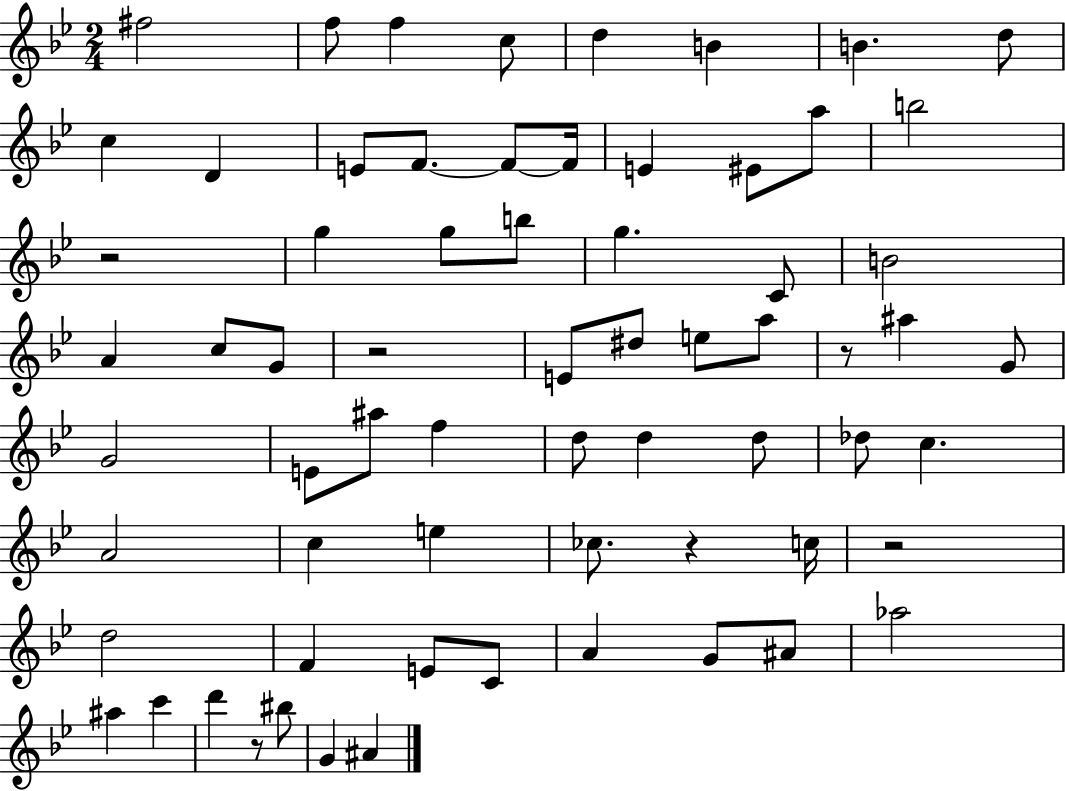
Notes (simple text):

F#5/h F5/e F5/q C5/e D5/q B4/q B4/q. D5/e C5/q D4/q E4/e F4/e. F4/e F4/s E4/q E#4/e A5/e B5/h R/h G5/q G5/e B5/e G5/q. C4/e B4/h A4/q C5/e G4/e R/h E4/e D#5/e E5/e A5/e R/e A#5/q G4/e G4/h E4/e A#5/e F5/q D5/e D5/q D5/e Db5/e C5/q. A4/h C5/q E5/q Cb5/e. R/q C5/s R/h D5/h F4/q E4/e C4/e A4/q G4/e A#4/e Ab5/h A#5/q C6/q D6/q R/e B#5/e G4/q A#4/q